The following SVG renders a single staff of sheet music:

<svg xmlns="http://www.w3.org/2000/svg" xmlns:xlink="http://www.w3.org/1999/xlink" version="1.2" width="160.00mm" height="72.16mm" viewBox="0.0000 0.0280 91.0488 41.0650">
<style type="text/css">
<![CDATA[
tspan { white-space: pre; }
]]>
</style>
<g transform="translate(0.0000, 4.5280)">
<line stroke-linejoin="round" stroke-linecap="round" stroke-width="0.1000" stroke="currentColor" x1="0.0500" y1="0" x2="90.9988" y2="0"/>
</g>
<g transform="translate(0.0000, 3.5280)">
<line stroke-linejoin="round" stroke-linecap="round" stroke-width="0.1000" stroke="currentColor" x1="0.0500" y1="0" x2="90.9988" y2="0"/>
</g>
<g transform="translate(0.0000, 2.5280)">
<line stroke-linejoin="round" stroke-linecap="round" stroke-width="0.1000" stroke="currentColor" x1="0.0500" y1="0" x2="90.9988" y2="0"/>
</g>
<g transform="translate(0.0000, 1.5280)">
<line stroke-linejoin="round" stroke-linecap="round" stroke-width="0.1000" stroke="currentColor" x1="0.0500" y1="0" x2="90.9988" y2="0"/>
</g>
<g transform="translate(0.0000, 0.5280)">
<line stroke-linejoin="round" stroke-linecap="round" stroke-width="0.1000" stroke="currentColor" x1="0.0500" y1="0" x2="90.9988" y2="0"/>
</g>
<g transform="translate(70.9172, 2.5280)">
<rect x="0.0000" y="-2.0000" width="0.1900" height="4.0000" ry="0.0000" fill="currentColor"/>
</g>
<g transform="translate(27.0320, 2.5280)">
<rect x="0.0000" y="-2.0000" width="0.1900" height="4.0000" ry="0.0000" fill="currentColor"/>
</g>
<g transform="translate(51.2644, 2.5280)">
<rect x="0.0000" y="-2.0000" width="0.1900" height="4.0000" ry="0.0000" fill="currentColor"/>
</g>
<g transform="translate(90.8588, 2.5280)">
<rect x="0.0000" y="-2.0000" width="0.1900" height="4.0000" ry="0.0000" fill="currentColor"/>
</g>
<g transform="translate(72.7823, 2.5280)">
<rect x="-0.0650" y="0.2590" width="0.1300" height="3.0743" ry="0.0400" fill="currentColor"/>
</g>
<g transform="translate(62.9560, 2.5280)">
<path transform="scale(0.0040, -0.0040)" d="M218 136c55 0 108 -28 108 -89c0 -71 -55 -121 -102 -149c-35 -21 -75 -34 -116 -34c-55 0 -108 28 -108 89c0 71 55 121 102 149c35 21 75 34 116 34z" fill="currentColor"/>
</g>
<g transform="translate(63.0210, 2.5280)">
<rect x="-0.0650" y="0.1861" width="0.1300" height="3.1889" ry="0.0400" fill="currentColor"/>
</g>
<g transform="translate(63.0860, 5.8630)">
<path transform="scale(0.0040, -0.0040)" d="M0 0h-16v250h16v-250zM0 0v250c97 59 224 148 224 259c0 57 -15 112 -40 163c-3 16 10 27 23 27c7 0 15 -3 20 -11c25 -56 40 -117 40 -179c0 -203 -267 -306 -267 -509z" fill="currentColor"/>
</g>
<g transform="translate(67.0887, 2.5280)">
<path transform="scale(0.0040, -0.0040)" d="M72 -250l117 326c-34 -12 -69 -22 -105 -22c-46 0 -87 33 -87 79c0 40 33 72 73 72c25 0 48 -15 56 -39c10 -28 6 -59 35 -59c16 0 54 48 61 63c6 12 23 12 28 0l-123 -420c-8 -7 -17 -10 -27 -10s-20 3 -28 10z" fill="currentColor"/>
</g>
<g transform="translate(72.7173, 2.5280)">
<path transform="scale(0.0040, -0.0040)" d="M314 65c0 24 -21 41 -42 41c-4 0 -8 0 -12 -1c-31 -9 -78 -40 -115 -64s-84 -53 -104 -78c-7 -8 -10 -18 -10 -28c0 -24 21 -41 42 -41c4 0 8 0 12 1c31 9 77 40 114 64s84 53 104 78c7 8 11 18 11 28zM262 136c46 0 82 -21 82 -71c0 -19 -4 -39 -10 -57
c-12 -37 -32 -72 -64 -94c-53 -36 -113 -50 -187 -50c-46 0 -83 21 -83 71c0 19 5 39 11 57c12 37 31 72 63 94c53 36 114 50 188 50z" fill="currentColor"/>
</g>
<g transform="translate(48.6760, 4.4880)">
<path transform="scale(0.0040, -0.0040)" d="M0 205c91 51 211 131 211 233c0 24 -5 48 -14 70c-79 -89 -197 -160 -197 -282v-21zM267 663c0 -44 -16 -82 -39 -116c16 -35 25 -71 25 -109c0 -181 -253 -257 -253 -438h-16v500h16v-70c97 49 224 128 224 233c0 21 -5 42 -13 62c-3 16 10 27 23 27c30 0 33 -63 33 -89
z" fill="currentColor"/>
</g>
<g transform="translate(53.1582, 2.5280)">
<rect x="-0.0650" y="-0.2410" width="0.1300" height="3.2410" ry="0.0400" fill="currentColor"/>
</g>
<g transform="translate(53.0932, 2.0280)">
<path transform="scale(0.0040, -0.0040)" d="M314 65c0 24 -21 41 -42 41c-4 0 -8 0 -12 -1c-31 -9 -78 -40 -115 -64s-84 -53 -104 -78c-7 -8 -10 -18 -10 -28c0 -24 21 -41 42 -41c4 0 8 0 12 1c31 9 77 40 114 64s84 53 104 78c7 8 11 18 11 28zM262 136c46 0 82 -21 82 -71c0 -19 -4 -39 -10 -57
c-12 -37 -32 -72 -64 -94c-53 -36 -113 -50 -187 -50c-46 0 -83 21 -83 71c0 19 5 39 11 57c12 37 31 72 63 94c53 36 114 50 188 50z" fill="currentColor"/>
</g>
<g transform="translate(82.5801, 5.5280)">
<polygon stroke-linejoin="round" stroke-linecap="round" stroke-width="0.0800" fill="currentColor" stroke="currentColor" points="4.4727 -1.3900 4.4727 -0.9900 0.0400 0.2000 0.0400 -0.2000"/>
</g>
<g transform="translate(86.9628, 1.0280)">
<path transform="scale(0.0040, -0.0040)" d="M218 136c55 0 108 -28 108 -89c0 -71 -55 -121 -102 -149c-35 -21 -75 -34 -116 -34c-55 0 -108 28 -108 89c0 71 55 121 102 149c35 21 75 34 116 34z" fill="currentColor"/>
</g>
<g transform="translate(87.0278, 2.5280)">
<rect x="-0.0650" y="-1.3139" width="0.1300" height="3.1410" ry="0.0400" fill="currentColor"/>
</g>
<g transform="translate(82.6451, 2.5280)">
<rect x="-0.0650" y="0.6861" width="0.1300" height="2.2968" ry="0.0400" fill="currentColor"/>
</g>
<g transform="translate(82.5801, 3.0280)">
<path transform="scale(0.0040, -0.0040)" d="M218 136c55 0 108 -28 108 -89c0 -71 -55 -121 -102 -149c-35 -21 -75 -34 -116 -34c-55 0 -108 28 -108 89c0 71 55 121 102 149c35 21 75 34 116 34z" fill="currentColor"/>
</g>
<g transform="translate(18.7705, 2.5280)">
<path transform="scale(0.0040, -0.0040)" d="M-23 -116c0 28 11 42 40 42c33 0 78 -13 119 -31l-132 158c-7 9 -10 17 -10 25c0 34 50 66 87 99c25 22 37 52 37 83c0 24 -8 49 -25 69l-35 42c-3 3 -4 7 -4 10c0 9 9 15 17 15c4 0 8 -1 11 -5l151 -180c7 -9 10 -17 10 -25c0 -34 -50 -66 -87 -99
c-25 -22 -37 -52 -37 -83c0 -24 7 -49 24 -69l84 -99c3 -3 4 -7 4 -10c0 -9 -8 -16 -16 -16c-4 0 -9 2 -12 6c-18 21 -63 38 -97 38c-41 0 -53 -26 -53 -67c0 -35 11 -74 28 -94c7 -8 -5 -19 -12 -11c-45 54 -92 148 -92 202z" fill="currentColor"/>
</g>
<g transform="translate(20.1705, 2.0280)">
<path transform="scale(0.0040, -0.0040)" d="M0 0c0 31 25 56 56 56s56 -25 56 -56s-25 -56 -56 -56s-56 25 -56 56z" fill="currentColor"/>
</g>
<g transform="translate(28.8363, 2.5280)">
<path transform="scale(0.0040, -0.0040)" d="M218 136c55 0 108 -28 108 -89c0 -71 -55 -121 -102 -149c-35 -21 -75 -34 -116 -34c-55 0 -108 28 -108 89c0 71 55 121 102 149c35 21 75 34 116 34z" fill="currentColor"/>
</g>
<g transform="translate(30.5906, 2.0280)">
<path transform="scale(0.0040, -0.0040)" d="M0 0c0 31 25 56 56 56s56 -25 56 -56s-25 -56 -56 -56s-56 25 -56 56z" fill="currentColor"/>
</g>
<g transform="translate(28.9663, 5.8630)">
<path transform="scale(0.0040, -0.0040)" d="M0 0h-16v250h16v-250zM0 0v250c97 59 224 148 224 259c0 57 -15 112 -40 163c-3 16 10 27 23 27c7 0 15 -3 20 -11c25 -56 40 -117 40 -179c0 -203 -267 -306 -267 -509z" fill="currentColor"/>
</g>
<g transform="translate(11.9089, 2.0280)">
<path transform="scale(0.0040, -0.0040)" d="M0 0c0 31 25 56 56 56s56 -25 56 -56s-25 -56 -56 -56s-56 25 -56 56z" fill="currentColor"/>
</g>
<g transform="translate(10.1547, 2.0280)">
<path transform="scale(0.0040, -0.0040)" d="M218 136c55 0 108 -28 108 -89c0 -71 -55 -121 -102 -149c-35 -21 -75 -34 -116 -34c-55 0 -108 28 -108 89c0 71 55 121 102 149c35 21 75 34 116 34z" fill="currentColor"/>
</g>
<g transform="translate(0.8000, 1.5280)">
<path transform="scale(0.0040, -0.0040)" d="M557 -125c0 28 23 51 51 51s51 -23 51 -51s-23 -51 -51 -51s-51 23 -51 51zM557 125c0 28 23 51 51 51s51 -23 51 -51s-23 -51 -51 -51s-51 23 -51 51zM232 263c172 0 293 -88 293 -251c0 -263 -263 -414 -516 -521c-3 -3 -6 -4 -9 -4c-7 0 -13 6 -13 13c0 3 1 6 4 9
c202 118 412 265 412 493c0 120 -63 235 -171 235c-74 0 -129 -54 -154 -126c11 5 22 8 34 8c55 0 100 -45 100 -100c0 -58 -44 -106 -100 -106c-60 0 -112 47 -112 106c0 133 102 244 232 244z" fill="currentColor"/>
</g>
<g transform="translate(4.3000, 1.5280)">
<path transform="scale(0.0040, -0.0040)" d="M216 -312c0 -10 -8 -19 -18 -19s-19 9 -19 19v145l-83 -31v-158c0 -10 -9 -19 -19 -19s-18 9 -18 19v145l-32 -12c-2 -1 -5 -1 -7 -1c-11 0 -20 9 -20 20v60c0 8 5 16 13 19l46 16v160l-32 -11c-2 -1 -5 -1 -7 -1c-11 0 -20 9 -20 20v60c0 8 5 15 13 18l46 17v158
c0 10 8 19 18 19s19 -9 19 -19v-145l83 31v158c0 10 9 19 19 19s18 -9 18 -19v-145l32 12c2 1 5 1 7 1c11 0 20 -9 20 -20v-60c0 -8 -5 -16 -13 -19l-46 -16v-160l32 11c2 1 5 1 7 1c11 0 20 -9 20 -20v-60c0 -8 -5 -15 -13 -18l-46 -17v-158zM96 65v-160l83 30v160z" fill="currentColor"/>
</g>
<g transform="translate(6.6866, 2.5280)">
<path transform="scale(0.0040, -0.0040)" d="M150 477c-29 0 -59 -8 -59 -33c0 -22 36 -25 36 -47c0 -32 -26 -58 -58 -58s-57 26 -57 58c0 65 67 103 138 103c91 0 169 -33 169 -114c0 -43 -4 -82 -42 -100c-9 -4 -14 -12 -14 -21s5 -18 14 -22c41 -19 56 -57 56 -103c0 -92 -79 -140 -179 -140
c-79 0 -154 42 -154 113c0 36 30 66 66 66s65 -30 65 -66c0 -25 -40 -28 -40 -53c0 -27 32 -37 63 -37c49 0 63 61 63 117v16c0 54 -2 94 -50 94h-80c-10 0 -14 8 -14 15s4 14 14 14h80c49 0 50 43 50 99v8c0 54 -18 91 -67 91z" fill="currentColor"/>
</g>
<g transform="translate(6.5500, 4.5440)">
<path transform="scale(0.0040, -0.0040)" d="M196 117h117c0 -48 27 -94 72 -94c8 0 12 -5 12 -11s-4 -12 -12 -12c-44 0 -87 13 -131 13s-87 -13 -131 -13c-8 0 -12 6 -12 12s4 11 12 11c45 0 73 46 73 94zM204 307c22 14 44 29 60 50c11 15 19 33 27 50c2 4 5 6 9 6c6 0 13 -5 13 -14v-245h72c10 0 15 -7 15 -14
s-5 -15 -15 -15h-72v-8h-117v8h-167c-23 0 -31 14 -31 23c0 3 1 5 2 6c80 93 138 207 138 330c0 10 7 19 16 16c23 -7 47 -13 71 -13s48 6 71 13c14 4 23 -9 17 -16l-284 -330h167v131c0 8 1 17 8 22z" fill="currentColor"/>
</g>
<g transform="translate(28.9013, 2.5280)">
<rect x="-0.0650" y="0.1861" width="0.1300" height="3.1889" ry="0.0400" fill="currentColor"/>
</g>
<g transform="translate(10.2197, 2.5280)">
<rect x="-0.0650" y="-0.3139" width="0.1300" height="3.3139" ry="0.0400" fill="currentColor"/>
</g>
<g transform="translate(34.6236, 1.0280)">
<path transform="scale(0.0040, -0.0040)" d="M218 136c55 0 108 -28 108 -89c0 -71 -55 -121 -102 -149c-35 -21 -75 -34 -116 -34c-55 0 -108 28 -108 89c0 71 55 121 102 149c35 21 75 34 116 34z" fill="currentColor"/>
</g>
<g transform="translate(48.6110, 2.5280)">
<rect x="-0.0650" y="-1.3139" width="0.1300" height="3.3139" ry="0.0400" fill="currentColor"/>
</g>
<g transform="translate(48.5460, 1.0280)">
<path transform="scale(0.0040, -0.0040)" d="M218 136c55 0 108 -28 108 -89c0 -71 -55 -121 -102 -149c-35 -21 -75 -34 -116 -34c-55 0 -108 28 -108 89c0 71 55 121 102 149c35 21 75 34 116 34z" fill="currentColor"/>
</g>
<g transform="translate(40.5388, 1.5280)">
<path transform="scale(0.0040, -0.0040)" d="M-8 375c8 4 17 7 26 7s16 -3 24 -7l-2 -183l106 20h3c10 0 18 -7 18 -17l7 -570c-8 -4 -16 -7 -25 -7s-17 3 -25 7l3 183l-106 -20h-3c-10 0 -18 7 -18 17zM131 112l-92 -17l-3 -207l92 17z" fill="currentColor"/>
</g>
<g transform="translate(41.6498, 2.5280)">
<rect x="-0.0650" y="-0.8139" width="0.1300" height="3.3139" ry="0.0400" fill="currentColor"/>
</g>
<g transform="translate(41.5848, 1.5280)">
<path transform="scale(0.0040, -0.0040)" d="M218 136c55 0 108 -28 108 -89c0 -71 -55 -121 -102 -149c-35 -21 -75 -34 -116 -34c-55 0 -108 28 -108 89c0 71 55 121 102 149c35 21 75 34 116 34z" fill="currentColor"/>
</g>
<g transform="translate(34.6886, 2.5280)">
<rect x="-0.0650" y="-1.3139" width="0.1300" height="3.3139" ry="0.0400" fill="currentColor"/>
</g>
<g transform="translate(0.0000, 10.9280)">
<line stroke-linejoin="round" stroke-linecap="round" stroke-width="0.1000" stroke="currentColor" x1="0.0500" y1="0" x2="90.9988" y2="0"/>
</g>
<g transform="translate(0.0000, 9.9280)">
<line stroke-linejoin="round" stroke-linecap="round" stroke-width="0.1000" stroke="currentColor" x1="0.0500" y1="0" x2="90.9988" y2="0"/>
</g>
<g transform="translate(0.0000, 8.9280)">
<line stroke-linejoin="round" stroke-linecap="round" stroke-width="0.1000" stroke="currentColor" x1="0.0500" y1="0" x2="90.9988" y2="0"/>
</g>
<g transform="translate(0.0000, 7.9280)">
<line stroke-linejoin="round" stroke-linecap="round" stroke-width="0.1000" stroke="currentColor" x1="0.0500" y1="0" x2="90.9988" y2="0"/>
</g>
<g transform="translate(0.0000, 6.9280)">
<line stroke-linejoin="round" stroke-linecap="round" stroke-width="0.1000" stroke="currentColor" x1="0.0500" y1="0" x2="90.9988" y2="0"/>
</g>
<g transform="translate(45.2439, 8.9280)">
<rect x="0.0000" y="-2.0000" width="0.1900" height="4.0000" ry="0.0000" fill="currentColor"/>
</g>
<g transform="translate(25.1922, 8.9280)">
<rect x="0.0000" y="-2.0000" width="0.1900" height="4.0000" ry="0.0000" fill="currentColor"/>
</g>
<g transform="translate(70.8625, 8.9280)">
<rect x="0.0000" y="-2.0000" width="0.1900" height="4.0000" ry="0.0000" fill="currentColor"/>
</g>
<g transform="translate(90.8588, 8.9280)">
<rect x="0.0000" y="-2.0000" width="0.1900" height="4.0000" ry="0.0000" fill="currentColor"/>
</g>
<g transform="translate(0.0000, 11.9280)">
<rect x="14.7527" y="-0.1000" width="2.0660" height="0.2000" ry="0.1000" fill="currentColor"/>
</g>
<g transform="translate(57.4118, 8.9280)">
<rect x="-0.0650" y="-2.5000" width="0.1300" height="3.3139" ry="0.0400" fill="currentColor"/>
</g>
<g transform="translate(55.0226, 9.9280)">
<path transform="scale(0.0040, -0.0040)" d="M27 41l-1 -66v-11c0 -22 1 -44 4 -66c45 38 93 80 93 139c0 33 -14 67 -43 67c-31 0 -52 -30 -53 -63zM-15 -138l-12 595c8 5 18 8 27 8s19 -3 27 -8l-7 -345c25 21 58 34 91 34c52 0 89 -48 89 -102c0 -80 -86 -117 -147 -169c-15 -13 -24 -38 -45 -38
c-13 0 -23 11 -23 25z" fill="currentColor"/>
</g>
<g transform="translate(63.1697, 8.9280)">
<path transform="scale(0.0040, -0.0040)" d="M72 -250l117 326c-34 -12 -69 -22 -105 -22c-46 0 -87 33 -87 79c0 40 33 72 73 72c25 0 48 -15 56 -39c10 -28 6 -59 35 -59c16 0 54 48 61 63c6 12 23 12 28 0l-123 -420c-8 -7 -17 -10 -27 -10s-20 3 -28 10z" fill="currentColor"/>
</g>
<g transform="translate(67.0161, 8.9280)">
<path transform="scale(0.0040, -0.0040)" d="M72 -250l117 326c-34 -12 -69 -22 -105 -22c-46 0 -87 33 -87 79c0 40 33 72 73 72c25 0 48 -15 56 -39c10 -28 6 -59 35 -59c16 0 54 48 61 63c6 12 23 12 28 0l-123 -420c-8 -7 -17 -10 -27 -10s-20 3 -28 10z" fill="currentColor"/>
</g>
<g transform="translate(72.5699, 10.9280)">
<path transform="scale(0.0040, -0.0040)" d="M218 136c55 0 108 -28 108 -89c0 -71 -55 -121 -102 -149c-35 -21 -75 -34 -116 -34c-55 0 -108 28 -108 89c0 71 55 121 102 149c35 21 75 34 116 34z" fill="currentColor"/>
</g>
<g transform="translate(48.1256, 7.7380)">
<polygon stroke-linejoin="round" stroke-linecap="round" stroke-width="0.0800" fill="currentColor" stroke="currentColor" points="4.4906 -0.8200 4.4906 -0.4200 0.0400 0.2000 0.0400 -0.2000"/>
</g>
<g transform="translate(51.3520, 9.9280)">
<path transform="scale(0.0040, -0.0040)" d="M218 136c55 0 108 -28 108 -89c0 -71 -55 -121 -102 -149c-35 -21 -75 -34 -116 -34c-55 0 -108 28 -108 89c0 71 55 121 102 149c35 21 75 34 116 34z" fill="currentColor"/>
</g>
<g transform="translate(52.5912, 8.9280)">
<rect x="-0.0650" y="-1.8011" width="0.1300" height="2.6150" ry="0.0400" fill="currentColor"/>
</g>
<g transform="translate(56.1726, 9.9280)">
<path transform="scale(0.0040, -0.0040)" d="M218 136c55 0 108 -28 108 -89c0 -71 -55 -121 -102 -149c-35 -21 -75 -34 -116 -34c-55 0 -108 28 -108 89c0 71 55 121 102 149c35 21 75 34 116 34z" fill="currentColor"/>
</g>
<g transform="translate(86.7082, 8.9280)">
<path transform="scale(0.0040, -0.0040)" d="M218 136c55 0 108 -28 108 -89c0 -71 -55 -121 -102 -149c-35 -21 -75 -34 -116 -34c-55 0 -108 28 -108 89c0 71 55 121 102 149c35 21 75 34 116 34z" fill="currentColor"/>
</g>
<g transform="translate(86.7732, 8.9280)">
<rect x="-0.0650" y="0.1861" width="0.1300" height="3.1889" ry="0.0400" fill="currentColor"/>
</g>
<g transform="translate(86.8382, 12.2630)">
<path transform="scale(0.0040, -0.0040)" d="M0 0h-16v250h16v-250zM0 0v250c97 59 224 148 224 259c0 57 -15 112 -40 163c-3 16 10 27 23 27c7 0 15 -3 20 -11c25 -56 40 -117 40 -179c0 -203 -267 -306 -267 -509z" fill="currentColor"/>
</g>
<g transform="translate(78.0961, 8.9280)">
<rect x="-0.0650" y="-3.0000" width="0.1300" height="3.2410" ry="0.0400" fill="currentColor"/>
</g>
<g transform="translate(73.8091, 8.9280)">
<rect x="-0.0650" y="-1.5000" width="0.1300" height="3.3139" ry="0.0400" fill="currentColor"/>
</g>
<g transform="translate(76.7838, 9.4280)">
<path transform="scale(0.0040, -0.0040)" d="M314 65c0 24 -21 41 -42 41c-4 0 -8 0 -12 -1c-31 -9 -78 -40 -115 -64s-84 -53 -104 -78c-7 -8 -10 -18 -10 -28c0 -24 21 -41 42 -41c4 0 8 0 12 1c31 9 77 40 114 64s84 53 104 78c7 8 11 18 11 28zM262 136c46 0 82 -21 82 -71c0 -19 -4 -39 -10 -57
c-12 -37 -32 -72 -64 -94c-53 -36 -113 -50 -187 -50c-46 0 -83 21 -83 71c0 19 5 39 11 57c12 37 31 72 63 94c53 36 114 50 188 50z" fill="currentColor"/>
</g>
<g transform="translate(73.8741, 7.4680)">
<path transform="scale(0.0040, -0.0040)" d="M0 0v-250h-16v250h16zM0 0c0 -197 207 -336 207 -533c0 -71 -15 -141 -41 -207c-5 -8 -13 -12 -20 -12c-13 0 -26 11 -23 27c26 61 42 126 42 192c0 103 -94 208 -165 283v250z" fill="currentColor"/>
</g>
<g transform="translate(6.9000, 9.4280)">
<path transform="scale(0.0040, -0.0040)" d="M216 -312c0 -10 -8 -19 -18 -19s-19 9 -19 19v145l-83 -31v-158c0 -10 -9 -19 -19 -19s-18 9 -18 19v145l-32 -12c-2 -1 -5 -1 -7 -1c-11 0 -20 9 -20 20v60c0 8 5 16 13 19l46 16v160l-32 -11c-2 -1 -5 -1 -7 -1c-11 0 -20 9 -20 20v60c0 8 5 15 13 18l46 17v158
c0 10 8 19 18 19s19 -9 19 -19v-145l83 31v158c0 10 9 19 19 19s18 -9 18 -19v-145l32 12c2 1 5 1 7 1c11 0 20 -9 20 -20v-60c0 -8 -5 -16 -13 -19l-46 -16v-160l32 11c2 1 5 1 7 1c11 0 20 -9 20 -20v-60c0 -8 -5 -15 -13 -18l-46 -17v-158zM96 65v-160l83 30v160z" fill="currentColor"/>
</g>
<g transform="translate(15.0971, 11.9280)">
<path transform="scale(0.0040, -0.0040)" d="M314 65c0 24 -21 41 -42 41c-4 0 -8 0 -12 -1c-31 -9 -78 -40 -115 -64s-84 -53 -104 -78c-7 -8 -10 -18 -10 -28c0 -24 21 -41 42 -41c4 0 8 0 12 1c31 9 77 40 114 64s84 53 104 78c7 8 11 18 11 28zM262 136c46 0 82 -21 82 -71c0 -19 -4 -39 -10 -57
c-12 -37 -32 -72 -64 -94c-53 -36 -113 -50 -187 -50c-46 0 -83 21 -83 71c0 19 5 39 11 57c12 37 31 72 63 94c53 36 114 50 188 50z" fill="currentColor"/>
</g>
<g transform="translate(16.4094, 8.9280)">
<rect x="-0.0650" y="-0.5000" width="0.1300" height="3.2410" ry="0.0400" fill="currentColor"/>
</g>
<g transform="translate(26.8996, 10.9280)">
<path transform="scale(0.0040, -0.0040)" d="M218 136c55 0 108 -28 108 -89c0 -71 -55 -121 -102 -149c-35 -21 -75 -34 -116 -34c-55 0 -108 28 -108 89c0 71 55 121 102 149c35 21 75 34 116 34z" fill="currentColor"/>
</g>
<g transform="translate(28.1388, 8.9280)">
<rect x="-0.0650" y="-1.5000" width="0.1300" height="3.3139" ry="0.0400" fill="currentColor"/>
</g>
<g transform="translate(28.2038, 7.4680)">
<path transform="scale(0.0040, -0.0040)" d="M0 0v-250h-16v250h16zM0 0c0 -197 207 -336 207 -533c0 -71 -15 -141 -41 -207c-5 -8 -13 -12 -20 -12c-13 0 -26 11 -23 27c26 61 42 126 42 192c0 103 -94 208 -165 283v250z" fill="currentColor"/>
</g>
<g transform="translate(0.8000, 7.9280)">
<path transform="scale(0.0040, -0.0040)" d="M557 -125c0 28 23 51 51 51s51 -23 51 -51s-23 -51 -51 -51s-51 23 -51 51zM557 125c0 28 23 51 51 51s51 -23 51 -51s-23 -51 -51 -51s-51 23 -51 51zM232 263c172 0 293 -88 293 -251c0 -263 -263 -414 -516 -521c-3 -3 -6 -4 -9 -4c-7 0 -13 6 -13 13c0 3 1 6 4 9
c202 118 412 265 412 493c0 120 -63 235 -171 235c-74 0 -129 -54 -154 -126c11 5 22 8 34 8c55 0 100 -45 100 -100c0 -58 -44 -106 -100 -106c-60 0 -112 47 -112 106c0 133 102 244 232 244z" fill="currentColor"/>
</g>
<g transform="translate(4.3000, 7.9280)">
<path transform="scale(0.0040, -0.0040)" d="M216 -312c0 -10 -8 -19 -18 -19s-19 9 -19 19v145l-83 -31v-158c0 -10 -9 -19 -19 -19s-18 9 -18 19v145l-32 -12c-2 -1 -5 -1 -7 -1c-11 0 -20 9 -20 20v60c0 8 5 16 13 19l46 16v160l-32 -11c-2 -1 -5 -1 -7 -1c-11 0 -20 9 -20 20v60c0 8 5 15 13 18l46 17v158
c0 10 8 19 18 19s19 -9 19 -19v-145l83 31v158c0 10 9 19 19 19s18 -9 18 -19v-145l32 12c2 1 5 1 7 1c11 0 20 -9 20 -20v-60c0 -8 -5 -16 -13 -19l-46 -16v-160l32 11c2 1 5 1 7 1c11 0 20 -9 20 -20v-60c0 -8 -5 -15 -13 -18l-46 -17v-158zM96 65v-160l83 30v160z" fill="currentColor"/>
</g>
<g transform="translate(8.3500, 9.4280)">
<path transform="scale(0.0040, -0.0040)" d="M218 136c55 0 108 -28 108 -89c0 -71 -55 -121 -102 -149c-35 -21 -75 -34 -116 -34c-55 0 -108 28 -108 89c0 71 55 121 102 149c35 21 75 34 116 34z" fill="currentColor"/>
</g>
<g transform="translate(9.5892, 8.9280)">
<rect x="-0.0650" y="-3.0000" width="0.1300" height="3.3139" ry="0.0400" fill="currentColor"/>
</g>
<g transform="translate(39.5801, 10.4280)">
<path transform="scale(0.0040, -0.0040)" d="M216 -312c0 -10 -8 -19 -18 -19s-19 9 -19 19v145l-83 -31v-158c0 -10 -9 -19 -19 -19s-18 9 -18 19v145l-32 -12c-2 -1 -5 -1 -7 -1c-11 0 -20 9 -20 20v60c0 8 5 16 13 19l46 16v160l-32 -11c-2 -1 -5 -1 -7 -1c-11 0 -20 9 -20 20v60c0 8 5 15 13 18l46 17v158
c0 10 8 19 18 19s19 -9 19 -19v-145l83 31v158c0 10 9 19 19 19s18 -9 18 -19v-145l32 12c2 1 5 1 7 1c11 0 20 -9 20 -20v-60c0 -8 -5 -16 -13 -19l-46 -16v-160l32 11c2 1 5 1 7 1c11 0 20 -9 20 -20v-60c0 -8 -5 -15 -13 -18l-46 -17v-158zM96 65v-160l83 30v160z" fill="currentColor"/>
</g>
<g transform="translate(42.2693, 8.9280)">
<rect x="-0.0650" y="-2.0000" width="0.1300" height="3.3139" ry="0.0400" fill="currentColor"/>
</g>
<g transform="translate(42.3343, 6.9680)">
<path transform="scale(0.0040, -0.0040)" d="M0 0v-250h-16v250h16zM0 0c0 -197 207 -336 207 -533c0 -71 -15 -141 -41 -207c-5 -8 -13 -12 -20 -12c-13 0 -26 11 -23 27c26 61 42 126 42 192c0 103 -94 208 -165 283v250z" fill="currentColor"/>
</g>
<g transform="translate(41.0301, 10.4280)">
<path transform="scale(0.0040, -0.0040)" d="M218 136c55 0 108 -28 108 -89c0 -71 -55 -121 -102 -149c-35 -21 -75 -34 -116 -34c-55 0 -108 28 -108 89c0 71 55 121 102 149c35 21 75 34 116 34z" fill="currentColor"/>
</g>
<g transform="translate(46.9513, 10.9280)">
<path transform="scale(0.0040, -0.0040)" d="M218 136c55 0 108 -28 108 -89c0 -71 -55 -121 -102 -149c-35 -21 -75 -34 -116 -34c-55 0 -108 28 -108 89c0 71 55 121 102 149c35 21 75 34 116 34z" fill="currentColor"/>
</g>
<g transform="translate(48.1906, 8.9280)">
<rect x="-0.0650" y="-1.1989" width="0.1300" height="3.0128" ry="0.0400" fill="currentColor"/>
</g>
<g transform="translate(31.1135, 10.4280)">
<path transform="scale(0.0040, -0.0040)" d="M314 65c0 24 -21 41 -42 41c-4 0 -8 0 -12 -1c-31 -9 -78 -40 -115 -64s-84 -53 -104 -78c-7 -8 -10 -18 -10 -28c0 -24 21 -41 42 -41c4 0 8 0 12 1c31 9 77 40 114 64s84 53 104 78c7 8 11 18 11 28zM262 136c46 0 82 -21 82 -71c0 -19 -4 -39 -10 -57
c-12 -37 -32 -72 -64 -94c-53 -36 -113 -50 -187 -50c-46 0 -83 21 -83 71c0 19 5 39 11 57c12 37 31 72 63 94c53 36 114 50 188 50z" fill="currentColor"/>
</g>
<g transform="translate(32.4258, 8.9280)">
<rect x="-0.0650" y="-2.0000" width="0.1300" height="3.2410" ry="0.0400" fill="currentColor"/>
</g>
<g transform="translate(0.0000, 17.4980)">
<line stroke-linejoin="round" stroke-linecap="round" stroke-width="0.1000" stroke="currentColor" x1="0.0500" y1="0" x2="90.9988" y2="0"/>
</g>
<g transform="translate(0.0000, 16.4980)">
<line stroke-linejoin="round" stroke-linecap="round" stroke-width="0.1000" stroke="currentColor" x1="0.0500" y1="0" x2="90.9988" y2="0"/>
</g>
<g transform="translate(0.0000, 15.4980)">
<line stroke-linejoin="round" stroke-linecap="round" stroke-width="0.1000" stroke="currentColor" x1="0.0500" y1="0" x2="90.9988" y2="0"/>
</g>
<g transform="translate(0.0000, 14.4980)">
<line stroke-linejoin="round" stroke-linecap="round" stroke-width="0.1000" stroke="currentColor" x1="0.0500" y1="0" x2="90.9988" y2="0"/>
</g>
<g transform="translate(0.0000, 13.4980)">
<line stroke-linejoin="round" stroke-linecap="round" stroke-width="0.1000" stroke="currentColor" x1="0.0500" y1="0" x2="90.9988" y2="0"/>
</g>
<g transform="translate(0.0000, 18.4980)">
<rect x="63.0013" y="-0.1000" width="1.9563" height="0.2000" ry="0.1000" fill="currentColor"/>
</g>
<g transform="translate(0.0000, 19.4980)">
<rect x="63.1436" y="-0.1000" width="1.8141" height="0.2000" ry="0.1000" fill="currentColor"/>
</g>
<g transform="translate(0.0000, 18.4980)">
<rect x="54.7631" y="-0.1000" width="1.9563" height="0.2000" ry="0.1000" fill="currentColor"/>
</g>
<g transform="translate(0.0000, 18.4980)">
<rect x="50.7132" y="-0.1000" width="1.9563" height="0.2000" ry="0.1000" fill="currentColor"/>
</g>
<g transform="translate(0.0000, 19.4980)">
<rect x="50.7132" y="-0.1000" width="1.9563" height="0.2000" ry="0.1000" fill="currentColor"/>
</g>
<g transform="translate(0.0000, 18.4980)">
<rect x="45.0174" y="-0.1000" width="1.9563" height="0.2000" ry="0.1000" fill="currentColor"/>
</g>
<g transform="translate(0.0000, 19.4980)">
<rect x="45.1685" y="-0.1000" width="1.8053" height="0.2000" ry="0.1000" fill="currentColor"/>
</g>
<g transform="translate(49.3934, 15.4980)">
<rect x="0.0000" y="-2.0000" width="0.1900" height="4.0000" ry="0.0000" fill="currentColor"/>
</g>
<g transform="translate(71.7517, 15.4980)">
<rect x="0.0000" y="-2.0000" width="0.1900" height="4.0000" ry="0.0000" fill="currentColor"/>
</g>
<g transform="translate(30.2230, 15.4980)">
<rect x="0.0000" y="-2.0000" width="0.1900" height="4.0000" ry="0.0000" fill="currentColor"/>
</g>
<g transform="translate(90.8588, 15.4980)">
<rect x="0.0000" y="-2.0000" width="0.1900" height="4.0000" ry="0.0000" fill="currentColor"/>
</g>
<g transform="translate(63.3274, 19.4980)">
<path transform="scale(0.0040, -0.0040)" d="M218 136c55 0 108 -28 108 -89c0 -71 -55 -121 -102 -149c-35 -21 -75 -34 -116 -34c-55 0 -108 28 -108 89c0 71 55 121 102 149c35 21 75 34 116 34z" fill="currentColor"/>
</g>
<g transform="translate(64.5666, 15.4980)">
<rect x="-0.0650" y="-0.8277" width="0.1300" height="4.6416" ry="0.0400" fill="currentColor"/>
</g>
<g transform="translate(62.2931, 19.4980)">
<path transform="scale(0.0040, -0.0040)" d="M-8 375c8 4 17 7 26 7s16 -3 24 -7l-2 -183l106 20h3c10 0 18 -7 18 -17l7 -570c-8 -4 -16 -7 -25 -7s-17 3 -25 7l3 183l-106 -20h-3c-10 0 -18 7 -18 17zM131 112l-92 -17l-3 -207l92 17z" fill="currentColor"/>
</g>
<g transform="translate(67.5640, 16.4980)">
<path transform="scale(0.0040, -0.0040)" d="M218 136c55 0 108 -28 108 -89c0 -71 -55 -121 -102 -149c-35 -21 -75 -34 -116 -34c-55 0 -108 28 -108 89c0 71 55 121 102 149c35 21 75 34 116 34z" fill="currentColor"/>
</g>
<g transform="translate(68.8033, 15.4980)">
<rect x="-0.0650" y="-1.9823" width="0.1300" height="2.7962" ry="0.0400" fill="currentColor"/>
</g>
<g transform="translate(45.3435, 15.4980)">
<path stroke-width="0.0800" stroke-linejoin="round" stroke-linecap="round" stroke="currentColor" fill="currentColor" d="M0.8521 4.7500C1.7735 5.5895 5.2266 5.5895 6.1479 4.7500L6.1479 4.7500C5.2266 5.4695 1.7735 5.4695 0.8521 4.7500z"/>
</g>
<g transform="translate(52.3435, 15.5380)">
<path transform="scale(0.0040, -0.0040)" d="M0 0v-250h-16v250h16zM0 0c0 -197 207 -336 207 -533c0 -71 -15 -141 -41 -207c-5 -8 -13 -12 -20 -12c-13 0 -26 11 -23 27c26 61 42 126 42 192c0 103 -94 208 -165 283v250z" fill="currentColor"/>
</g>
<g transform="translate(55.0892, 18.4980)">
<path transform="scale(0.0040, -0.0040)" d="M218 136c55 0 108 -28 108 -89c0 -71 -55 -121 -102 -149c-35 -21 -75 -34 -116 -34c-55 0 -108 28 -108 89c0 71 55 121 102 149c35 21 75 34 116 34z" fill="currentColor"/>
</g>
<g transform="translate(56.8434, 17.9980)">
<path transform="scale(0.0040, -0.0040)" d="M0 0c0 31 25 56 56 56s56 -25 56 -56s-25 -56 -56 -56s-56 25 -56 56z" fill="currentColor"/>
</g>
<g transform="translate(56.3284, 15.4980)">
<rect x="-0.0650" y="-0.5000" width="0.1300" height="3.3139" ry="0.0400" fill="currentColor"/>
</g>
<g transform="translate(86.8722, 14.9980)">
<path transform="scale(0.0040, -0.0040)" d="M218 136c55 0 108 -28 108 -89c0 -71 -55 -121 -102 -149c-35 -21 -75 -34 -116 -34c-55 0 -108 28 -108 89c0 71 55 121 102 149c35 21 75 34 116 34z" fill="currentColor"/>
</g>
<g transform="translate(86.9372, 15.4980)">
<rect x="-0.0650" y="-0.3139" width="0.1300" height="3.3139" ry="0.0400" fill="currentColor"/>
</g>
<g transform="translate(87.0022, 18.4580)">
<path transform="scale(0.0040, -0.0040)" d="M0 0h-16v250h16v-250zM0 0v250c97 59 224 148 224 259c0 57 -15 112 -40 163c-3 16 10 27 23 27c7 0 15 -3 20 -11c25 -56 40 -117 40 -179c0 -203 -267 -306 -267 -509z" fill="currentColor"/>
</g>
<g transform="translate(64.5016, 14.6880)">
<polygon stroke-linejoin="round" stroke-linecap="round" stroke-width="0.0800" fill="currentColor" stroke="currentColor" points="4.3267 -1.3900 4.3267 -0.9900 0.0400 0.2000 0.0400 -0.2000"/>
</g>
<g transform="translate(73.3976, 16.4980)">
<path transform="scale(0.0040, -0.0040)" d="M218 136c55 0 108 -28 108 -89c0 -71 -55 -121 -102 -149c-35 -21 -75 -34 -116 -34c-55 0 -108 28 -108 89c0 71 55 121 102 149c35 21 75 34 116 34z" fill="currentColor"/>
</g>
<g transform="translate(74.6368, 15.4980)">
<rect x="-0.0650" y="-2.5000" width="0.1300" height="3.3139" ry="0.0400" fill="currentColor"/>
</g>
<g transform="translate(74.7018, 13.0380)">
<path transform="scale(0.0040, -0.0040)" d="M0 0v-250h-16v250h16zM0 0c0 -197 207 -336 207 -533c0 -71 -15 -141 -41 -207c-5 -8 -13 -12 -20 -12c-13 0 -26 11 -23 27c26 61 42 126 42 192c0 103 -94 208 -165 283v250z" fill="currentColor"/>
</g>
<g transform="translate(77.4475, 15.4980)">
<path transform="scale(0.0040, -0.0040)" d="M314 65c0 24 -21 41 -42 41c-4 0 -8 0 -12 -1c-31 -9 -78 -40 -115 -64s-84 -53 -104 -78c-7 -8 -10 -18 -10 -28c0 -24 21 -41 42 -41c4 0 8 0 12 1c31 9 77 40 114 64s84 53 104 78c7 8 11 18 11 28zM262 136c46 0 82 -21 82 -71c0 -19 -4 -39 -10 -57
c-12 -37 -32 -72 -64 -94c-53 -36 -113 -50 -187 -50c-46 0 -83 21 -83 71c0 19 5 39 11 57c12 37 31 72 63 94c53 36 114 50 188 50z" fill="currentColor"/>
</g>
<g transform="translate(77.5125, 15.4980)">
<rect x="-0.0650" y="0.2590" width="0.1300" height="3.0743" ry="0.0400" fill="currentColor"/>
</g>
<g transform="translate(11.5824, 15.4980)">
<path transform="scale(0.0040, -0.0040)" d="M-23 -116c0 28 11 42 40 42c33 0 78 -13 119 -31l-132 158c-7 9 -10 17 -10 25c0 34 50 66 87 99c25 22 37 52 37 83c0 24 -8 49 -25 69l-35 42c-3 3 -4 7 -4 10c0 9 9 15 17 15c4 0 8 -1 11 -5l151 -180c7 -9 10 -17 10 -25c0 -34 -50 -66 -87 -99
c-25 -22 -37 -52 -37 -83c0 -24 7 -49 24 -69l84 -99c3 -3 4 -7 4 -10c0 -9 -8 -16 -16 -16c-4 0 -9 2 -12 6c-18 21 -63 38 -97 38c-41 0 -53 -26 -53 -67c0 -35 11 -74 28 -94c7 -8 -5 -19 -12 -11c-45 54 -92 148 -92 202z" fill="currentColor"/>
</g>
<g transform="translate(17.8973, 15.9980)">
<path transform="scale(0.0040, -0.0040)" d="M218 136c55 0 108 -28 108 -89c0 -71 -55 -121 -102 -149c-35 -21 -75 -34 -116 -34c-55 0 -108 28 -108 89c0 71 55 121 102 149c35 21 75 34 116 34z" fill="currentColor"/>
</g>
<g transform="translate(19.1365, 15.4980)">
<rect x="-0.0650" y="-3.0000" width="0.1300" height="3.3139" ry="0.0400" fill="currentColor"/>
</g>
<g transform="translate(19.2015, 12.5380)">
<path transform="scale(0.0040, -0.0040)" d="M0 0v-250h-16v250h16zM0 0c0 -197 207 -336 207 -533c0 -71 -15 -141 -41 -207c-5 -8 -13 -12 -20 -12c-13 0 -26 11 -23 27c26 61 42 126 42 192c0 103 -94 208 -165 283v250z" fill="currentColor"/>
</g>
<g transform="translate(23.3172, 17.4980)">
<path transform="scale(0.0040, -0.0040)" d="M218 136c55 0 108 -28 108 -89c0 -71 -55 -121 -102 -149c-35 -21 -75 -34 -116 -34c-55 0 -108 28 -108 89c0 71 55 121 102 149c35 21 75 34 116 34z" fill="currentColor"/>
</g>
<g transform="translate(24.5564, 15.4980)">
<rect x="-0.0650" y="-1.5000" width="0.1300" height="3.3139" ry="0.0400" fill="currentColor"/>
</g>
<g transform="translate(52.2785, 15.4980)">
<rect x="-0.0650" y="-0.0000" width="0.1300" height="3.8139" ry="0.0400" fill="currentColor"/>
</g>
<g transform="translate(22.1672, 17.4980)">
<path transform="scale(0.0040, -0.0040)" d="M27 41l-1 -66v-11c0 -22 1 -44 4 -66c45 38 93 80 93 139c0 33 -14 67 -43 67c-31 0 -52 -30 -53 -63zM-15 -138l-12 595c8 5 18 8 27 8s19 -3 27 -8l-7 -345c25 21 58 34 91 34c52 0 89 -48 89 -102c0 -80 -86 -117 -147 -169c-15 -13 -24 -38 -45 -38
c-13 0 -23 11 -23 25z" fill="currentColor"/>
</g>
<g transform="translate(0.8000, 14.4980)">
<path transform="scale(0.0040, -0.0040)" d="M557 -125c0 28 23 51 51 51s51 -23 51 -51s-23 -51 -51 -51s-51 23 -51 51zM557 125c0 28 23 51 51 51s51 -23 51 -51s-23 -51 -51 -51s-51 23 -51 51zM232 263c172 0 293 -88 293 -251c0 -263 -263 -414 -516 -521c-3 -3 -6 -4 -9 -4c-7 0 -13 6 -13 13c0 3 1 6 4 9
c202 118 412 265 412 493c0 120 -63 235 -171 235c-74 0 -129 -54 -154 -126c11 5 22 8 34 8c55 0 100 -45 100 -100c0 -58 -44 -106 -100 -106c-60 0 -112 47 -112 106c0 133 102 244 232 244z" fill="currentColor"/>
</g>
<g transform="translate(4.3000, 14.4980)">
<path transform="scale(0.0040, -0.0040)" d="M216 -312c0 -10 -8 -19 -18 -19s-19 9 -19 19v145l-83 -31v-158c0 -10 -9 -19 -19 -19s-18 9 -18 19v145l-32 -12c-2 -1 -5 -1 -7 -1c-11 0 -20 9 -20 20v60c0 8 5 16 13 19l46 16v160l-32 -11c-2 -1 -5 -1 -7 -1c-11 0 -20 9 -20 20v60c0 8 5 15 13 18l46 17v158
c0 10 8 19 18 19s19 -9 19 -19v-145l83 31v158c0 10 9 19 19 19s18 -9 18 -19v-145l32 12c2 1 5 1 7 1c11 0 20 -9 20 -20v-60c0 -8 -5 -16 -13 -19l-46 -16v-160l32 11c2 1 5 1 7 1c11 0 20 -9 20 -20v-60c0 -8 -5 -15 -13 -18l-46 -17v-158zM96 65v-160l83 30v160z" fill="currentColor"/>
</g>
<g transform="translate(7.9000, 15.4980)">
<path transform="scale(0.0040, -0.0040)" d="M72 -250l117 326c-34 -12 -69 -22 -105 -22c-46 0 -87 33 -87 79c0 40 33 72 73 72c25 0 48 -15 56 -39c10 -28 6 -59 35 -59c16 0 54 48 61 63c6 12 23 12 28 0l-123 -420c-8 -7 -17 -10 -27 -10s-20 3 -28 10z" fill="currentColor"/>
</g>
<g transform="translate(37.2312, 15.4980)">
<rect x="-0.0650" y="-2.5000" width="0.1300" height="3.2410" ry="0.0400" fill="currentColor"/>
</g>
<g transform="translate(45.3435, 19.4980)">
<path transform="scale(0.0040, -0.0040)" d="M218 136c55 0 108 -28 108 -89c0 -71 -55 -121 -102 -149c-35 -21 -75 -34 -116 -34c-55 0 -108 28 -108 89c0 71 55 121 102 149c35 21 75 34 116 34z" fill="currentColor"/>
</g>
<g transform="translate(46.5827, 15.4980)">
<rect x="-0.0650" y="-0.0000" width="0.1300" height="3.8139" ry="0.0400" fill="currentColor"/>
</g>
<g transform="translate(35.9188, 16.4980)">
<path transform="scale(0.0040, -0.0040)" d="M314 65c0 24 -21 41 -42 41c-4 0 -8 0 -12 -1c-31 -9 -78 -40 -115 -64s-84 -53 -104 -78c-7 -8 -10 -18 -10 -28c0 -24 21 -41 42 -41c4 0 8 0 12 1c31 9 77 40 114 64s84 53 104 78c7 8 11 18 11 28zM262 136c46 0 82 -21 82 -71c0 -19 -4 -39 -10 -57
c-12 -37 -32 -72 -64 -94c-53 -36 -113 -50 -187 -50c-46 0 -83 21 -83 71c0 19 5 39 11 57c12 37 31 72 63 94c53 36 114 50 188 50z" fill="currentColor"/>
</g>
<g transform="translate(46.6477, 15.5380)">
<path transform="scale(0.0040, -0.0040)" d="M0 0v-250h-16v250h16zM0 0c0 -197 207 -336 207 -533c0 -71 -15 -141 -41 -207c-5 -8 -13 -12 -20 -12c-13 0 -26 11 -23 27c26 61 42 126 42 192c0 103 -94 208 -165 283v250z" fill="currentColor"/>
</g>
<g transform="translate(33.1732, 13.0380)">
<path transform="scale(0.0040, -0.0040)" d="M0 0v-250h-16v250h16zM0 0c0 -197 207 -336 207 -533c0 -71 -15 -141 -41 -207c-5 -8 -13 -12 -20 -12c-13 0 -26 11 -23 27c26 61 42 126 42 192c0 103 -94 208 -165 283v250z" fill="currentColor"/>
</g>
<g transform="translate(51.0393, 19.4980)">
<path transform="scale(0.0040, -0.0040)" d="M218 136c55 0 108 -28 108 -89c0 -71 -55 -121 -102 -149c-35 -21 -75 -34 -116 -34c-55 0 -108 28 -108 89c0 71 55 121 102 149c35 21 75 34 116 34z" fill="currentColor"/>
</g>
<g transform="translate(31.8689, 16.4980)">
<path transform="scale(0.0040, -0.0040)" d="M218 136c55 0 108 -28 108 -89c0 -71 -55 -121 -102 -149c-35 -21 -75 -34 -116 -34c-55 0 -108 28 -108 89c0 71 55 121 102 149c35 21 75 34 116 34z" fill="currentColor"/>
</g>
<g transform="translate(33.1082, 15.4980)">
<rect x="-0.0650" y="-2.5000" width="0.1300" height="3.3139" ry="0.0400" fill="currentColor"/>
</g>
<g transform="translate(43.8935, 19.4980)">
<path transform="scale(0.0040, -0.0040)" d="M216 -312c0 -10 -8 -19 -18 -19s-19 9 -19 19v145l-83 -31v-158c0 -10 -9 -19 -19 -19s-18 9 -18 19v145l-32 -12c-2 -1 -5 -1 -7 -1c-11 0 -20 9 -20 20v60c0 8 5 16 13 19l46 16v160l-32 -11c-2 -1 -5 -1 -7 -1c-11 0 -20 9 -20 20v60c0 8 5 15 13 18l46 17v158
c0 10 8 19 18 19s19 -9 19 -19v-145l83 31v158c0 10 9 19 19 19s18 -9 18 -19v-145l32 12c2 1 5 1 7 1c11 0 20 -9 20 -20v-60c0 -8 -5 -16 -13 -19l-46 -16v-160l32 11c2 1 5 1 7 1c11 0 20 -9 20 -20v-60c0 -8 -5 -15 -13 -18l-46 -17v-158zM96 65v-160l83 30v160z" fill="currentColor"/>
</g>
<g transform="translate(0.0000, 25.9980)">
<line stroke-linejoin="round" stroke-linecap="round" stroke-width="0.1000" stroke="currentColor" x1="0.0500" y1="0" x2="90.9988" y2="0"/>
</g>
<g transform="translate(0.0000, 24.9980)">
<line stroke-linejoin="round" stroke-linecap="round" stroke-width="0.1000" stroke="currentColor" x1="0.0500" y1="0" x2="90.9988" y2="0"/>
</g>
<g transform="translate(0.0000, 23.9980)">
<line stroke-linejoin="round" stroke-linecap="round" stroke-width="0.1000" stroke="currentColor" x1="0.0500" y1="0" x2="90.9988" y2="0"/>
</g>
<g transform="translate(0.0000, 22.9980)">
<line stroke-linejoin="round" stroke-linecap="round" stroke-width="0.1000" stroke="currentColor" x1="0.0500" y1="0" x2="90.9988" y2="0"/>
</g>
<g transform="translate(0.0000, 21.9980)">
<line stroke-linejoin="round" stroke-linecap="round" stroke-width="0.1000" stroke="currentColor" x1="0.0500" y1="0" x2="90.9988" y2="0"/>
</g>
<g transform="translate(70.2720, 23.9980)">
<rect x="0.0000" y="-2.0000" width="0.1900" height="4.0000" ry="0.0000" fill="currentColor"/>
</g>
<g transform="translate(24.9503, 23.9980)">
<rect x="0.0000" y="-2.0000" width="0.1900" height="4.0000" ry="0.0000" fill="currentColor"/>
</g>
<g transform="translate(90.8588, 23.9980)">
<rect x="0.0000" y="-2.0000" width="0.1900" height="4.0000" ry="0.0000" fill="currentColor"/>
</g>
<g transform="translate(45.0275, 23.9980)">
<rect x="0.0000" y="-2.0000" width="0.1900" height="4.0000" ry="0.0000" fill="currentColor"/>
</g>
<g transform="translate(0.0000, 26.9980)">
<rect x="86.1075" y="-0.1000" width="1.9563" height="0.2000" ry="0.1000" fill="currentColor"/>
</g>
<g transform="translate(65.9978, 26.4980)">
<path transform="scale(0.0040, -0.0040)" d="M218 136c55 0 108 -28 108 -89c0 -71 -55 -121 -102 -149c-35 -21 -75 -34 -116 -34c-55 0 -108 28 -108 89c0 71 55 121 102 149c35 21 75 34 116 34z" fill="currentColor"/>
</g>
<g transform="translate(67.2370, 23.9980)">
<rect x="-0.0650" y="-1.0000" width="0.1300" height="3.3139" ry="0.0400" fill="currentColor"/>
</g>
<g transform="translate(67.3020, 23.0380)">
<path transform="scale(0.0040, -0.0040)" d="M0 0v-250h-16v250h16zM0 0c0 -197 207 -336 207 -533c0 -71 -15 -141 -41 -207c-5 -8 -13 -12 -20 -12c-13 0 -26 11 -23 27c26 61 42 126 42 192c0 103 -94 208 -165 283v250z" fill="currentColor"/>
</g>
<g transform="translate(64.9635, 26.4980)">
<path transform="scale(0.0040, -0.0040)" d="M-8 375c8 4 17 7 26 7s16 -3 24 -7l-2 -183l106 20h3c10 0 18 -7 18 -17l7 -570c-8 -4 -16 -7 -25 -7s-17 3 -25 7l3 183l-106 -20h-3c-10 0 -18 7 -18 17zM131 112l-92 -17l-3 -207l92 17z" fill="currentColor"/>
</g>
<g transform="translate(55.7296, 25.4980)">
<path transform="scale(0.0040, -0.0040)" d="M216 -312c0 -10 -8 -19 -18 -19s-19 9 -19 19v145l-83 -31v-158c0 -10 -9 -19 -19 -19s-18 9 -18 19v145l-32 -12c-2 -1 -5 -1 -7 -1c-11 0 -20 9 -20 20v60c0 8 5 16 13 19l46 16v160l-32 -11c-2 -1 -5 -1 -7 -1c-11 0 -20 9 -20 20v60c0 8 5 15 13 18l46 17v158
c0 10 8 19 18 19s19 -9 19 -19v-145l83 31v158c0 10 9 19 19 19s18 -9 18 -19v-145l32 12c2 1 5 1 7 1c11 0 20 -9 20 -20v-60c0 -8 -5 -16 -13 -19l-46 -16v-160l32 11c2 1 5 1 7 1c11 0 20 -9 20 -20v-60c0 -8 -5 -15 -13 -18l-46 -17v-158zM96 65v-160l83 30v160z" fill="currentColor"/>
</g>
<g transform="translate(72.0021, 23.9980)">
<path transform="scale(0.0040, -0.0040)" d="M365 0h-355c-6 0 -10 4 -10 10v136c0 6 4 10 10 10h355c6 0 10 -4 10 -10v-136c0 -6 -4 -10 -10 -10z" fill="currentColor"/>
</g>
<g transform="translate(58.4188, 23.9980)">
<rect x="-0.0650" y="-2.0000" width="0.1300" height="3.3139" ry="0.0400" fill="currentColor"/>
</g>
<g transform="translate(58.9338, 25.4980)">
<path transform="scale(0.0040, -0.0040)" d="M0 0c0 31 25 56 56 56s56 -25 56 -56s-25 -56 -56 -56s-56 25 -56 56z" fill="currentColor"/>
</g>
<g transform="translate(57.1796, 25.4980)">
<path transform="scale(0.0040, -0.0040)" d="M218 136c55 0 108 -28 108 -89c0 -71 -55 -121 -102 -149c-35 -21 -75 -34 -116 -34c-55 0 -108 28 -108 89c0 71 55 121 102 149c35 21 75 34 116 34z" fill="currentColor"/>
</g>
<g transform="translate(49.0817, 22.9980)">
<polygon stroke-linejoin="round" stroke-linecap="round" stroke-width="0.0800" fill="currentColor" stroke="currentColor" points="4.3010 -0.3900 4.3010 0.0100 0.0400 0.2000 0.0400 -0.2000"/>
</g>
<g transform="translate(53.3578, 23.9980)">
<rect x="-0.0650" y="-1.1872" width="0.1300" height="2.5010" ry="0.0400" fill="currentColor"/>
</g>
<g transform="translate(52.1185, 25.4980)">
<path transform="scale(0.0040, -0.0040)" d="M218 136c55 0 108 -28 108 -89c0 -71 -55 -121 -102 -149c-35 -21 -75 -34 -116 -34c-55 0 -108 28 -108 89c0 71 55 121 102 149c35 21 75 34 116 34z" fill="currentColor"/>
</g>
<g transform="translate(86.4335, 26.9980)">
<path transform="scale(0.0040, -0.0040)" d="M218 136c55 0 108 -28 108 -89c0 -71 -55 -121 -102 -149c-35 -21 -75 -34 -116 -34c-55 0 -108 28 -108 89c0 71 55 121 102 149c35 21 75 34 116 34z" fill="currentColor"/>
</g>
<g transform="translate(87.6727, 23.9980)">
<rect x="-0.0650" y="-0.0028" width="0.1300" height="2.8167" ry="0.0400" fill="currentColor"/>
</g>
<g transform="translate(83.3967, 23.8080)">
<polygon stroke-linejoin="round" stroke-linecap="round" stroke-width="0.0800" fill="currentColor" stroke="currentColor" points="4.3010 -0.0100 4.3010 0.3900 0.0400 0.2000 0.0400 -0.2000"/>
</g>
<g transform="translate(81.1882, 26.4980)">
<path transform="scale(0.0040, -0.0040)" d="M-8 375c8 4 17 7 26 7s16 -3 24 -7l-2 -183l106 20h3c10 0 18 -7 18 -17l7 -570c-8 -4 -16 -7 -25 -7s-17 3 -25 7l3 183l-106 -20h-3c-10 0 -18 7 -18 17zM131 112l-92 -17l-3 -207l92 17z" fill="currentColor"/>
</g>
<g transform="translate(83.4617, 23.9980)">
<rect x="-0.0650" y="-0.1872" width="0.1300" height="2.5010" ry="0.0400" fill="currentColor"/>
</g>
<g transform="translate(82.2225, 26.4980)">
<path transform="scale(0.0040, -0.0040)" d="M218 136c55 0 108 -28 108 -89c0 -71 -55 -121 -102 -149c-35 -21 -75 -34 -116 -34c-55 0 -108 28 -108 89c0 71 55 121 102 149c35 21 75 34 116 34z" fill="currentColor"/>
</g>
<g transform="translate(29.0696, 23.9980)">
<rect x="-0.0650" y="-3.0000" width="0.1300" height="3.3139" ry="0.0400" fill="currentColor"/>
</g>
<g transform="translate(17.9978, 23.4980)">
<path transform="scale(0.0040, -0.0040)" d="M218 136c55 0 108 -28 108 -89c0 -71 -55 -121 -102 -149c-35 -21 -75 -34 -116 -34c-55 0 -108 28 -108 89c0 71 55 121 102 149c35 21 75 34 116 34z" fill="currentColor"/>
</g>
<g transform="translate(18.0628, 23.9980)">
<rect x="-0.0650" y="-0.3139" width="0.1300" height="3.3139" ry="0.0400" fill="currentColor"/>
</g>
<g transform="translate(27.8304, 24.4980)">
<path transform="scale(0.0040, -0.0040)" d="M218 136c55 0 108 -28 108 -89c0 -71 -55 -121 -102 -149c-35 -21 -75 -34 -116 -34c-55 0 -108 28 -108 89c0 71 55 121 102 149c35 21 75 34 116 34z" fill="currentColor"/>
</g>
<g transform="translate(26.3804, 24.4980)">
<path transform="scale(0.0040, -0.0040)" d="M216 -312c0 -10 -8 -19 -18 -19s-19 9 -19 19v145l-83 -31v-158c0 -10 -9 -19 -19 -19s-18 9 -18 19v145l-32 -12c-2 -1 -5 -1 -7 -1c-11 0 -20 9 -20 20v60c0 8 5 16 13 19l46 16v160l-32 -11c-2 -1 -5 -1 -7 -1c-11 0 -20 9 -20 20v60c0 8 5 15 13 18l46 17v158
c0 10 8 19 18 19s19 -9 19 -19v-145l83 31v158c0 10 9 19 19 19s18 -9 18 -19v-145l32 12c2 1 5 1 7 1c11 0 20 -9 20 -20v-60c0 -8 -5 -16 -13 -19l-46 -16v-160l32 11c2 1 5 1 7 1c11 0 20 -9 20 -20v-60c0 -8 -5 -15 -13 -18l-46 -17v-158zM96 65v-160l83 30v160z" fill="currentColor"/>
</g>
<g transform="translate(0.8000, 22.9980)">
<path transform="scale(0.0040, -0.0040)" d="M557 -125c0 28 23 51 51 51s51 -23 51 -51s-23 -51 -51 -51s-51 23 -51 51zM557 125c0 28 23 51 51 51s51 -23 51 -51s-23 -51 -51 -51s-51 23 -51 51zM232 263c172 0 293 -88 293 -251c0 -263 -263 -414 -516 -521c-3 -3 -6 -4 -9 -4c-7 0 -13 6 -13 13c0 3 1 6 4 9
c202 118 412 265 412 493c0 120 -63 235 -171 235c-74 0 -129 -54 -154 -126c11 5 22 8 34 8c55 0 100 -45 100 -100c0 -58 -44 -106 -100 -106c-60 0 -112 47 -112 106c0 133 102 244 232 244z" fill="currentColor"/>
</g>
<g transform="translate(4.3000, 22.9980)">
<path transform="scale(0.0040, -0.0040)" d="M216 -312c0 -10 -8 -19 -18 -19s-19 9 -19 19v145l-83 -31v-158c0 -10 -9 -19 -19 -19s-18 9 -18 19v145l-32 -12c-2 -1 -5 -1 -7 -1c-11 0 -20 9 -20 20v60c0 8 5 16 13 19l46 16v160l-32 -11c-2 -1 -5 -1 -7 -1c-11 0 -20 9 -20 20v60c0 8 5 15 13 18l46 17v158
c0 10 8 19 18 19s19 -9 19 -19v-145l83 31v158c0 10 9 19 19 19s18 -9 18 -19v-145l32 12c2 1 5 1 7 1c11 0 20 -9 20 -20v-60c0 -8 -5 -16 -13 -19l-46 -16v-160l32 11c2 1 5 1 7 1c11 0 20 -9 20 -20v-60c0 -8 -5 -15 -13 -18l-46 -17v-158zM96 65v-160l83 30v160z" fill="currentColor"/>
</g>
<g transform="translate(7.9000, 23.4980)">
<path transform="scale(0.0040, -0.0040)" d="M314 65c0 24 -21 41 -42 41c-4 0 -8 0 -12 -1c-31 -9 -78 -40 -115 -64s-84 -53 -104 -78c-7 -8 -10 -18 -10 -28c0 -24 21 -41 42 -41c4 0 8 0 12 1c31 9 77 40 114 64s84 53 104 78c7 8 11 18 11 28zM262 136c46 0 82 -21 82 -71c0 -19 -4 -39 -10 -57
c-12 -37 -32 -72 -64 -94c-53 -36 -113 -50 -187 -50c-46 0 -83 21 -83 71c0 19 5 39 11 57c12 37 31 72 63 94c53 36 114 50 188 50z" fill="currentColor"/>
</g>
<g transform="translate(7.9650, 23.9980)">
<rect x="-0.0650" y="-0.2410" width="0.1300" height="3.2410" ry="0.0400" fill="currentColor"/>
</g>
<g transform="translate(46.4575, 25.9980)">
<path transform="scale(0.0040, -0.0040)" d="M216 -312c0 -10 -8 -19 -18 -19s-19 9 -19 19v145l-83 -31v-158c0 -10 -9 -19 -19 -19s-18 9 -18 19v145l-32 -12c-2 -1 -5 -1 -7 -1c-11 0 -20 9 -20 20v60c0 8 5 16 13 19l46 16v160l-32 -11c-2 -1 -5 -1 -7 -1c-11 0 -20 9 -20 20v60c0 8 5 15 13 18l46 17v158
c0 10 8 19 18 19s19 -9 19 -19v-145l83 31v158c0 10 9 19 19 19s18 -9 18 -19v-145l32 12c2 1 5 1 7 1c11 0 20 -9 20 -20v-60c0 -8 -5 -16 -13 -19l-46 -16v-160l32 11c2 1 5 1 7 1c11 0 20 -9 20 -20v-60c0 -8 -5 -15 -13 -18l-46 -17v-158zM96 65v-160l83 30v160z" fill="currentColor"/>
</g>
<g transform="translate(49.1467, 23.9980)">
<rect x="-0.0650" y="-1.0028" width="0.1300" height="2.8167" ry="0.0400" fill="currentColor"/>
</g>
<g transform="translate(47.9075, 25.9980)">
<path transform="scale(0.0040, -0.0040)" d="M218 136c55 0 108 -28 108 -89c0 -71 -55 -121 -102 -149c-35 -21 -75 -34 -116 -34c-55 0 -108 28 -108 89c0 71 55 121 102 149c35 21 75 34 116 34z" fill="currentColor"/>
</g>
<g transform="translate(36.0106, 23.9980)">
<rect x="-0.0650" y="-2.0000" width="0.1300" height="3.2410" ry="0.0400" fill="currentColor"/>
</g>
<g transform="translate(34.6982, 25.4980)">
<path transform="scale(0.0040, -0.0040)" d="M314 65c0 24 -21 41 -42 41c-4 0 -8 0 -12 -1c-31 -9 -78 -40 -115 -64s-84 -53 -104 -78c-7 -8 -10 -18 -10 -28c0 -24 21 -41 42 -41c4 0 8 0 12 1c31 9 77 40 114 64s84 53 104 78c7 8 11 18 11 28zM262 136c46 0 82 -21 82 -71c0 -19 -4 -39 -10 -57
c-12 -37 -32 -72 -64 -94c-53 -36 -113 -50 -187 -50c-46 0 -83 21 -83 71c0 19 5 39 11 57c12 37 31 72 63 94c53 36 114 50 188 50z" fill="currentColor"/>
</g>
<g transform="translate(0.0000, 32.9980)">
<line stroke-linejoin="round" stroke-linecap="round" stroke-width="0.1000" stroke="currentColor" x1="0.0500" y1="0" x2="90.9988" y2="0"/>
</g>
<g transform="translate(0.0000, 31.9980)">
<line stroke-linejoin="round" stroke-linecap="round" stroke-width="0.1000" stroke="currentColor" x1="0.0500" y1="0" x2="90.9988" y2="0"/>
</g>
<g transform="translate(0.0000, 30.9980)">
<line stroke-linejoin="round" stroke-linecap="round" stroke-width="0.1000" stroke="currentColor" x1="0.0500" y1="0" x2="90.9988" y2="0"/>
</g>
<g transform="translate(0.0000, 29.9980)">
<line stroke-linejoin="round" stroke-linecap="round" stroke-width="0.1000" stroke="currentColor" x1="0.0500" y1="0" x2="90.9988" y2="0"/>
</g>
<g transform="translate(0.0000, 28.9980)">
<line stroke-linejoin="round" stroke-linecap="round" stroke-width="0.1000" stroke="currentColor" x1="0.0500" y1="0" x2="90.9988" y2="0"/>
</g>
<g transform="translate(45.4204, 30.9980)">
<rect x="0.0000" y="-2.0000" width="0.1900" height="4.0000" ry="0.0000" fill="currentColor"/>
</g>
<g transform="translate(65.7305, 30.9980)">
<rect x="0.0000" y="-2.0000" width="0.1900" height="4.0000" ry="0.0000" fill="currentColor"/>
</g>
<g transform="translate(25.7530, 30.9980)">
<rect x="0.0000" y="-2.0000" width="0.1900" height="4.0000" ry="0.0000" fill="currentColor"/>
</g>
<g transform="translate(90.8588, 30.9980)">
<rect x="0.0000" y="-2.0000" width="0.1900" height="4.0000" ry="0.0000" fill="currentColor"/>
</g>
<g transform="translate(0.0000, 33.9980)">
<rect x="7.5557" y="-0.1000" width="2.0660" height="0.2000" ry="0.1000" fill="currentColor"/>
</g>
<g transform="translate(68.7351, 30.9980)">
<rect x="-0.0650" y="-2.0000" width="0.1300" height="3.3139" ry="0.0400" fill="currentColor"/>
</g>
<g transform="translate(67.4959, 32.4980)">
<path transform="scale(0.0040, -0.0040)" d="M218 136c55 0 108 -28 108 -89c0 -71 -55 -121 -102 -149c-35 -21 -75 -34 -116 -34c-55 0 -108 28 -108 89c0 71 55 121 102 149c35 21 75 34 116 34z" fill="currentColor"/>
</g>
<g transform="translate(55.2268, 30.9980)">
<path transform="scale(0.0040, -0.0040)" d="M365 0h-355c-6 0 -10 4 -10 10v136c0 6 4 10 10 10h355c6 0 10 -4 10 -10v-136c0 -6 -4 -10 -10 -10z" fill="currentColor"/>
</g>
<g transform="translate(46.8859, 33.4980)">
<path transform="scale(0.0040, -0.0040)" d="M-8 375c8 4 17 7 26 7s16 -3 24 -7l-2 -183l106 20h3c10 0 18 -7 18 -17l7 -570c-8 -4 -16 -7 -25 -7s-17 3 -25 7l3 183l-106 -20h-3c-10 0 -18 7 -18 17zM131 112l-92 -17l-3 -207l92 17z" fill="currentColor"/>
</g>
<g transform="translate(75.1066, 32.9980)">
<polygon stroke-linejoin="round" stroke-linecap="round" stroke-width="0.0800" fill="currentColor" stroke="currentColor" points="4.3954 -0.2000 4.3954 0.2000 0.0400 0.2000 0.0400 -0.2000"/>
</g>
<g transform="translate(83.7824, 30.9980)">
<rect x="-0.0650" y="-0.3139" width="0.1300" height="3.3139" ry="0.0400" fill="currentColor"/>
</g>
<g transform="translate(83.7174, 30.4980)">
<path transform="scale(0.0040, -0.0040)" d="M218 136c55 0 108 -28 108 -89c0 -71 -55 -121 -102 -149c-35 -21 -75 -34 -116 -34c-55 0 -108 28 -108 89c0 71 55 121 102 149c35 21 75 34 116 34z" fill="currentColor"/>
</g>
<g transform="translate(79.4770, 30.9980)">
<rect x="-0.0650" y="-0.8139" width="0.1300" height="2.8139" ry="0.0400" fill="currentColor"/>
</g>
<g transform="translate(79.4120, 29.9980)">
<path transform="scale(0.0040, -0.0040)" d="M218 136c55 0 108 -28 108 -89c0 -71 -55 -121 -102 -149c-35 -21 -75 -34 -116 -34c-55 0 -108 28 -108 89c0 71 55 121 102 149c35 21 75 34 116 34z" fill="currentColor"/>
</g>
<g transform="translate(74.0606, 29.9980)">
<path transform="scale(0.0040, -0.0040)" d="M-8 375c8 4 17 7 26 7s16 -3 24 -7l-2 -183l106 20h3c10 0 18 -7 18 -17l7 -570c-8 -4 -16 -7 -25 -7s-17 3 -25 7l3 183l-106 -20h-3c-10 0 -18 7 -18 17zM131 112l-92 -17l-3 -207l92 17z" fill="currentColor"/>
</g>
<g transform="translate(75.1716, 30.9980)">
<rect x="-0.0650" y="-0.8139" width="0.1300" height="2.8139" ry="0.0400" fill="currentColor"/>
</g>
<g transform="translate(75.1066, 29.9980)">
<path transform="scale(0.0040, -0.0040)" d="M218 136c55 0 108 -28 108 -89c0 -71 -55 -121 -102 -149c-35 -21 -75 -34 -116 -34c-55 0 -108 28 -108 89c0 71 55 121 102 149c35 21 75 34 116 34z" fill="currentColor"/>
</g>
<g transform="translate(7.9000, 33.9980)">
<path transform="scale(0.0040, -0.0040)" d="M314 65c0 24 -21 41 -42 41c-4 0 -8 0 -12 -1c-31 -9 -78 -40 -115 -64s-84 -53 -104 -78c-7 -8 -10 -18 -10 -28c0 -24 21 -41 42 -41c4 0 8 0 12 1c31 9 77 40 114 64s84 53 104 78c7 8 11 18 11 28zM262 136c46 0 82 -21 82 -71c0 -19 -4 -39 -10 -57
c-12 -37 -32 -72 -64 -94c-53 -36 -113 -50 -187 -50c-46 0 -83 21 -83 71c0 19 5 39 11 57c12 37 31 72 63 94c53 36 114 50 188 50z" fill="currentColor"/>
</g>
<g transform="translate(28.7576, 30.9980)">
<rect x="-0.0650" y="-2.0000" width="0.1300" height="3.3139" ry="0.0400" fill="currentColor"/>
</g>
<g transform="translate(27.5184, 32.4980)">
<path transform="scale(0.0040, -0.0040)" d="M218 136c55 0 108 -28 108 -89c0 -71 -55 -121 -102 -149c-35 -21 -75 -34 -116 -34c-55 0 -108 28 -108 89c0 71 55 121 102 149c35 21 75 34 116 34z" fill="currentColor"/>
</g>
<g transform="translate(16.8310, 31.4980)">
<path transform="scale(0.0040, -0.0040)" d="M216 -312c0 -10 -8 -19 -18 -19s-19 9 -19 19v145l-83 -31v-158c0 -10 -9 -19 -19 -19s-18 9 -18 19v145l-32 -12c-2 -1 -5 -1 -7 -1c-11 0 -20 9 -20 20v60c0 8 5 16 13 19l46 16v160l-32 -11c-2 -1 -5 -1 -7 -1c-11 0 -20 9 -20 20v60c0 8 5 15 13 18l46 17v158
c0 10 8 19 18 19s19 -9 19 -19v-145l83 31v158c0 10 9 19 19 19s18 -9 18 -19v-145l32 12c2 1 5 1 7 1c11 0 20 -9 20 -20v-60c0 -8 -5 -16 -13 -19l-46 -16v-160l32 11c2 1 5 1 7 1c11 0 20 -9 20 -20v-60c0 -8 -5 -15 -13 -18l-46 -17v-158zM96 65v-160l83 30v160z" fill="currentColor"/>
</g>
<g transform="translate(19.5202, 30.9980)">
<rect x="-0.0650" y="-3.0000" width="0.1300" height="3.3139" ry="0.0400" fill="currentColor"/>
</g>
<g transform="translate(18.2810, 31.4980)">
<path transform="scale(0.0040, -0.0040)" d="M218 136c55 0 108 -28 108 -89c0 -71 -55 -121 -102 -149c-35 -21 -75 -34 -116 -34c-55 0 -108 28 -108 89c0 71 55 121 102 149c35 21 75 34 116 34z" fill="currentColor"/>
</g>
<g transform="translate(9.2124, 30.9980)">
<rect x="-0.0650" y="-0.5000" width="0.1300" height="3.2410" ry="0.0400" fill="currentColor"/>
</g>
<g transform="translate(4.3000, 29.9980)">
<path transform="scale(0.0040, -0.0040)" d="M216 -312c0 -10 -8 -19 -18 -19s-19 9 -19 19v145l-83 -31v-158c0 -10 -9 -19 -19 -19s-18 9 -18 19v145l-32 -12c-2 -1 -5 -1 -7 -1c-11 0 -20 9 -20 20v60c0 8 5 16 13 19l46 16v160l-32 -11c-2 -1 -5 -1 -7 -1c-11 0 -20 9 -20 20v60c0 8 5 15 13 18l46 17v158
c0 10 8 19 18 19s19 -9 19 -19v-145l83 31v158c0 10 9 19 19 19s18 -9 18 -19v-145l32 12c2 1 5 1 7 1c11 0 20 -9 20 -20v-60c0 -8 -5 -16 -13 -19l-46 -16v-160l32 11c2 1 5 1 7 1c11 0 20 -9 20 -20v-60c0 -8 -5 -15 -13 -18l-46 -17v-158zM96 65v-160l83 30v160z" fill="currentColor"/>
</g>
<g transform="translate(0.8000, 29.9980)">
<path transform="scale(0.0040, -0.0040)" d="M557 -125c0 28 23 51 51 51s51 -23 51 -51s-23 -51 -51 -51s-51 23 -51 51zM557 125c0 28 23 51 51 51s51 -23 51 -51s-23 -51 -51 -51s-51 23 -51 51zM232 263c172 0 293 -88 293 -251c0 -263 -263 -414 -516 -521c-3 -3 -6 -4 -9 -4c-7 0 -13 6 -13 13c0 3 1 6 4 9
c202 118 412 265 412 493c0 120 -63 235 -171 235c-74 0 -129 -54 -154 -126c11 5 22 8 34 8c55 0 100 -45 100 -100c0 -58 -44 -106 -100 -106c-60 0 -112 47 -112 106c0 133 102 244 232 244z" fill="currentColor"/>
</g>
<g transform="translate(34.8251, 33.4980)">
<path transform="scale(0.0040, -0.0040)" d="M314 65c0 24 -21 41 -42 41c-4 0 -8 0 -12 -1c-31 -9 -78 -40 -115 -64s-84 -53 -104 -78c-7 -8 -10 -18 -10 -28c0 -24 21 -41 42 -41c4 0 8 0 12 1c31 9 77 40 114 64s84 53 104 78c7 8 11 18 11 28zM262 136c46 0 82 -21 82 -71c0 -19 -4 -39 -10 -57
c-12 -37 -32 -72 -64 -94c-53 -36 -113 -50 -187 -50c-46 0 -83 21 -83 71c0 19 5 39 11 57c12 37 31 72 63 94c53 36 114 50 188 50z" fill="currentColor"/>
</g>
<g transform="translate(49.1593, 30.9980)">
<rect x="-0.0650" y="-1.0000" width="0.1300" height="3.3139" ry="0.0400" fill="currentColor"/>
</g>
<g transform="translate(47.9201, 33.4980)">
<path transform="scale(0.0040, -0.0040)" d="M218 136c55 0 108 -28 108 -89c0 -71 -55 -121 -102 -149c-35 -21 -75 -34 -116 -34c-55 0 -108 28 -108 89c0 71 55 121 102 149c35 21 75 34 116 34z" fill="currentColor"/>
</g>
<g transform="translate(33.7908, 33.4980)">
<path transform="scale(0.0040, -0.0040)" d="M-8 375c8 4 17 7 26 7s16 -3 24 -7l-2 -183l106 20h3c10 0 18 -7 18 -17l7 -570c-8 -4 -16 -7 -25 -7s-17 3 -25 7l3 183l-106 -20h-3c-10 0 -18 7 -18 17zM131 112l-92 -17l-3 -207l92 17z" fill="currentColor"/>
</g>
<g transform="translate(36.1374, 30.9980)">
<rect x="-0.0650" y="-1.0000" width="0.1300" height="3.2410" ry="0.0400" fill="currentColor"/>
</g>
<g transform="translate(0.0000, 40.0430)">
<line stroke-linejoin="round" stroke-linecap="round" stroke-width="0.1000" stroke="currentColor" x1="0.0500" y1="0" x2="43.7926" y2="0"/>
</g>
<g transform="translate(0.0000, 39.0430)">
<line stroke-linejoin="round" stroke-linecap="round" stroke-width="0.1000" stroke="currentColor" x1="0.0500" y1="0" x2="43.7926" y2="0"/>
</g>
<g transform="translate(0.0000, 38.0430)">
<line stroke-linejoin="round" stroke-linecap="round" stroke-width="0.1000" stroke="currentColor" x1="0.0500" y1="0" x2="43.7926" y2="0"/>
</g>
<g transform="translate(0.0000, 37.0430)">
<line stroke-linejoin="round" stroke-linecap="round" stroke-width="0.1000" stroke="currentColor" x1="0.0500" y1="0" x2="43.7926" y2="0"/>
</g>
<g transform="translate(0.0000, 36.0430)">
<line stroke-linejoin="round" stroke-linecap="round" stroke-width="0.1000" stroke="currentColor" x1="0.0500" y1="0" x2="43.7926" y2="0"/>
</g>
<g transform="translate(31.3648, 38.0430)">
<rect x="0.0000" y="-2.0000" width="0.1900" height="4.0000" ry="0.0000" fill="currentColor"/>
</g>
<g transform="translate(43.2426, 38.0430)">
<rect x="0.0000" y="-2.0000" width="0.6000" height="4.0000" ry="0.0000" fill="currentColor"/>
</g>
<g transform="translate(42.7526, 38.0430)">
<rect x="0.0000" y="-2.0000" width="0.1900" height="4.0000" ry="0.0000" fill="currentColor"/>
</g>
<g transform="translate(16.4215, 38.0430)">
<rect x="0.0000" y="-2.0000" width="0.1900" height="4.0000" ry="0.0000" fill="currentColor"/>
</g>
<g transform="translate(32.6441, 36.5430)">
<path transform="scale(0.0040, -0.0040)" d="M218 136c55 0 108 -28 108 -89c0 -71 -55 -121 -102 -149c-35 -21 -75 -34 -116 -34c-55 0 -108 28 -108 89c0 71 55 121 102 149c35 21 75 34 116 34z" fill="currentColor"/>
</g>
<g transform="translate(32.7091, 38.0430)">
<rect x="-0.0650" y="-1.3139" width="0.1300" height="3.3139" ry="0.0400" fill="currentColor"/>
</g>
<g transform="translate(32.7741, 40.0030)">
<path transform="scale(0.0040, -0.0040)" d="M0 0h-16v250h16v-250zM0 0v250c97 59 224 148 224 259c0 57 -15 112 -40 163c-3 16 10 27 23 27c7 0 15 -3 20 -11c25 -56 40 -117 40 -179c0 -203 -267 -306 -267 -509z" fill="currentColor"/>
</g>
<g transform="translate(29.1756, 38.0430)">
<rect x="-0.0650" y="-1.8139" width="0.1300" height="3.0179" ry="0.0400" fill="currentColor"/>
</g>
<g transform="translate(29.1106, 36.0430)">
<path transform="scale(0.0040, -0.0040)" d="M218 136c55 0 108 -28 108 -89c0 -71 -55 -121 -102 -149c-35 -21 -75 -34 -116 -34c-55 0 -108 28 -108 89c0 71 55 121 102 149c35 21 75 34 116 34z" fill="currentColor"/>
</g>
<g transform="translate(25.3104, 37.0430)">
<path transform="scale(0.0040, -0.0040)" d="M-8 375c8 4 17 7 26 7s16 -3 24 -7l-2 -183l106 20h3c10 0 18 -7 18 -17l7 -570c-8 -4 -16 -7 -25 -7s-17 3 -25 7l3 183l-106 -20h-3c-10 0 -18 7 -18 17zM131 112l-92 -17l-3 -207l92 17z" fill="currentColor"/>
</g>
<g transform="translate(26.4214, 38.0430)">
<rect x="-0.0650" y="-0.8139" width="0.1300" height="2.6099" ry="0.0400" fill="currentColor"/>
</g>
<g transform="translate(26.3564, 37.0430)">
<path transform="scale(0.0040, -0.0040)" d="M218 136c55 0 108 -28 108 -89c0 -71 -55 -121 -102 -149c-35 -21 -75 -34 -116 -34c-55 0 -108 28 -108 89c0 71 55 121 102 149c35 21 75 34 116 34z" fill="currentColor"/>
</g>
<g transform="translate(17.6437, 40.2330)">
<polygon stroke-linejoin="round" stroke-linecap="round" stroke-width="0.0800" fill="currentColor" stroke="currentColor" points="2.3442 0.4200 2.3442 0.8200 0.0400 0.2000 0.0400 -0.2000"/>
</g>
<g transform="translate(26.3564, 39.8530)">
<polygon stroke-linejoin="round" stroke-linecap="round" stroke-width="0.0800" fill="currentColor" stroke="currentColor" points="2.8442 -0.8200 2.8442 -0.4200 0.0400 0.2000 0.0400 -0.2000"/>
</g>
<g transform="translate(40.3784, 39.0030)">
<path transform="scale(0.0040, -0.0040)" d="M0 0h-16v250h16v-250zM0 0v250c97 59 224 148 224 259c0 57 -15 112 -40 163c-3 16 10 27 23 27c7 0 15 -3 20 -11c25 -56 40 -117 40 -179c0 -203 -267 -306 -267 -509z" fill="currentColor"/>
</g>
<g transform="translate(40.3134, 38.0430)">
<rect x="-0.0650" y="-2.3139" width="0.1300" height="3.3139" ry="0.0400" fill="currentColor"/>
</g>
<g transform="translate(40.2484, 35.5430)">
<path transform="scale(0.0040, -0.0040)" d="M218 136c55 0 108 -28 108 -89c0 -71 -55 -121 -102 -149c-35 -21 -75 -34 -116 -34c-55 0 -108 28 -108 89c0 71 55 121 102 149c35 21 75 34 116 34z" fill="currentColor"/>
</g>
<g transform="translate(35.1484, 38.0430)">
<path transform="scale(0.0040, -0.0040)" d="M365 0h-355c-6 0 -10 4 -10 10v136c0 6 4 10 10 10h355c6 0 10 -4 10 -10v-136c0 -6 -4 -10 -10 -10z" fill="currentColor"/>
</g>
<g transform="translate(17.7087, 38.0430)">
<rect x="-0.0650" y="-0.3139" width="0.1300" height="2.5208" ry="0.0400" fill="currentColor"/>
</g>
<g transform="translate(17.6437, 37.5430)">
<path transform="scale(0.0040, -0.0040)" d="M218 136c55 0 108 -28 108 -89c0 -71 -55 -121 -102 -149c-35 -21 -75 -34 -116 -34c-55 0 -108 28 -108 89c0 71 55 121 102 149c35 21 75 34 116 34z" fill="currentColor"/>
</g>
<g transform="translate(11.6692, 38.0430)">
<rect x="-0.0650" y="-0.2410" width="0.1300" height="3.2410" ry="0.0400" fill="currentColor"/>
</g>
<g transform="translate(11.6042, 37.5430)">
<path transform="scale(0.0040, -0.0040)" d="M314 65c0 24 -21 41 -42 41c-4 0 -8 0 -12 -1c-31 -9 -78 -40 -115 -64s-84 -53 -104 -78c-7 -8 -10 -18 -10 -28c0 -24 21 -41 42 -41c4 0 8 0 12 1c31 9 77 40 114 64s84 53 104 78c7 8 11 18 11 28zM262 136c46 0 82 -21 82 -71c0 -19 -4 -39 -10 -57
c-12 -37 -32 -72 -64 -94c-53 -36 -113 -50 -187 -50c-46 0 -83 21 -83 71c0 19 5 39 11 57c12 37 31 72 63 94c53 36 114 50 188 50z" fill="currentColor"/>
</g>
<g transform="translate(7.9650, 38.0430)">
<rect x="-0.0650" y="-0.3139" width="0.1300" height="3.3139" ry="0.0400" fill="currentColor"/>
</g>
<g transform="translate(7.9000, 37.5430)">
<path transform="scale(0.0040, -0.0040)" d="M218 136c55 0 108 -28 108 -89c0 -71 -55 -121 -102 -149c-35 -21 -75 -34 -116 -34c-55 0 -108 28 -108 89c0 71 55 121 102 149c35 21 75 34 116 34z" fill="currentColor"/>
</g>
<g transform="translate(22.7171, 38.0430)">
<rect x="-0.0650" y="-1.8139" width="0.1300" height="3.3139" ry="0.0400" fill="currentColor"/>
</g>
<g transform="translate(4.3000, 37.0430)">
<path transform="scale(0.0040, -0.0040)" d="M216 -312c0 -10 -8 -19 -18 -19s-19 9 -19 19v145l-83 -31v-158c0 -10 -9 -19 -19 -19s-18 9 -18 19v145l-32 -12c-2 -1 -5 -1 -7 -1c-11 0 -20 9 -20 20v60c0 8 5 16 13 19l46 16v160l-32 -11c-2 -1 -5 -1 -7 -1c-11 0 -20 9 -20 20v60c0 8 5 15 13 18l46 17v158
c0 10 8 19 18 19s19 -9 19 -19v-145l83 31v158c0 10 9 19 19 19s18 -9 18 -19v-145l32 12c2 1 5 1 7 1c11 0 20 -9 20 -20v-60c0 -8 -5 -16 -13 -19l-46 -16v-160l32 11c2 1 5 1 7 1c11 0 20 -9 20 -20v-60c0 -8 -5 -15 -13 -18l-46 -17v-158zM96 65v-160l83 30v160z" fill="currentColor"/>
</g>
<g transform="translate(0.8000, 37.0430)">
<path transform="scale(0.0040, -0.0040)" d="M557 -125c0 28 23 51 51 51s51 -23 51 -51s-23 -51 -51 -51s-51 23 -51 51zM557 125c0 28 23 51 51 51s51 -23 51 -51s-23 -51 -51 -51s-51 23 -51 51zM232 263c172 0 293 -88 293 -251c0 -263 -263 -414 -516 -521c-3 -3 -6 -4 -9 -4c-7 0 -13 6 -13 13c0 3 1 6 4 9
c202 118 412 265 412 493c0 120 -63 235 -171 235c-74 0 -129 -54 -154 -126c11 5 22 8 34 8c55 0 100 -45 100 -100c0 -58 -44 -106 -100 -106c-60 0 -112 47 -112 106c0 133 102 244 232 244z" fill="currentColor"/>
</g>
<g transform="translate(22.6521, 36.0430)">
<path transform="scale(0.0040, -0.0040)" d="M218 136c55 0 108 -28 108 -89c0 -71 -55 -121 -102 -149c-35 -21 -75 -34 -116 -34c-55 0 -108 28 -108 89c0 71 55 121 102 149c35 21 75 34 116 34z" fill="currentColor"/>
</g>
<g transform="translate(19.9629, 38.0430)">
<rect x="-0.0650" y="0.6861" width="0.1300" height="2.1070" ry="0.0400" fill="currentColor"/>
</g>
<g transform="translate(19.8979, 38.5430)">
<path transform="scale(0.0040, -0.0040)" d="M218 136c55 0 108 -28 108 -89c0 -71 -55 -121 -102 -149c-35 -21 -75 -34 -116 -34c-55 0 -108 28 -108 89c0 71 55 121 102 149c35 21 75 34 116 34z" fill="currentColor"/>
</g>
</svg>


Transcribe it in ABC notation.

X:1
T:
M:3/4
L:1/8
K:G clef=bass
E,3 z3 | D,3/2 G,2 =F,2 G,/2 | E,4 D, z | D,4 C, G, |
^C,2 E,,4 | G,, A,,4 ^A,, | G,, B,, _B,,2 z z | G,, C,4 D, |
z z2 C, _G,,2 | B,, B,,4 ^C,,- | ^C,, E,,3 =C,, B,, | B,, D,4 E, |
E,4 E,2 | ^C,2 A,,4 | ^G,, A,, ^A,,3 =F,, | z4 =F,, E,, |
E,,4 ^C,2 | A,,2 =F,,4 | =F,,2 z4 | A,,2 =F, =F, E,2 |
E,2 E,4 | E, C, A,2 =F, A, | G, z4 B, |]